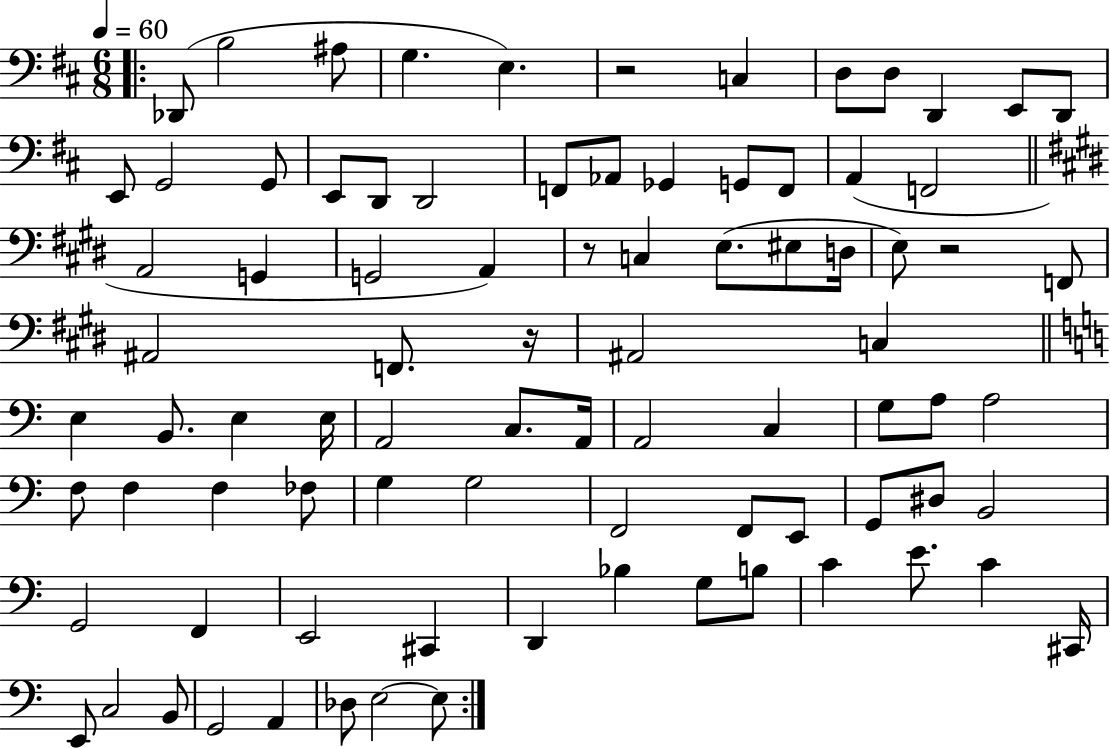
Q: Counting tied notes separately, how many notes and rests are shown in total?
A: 86